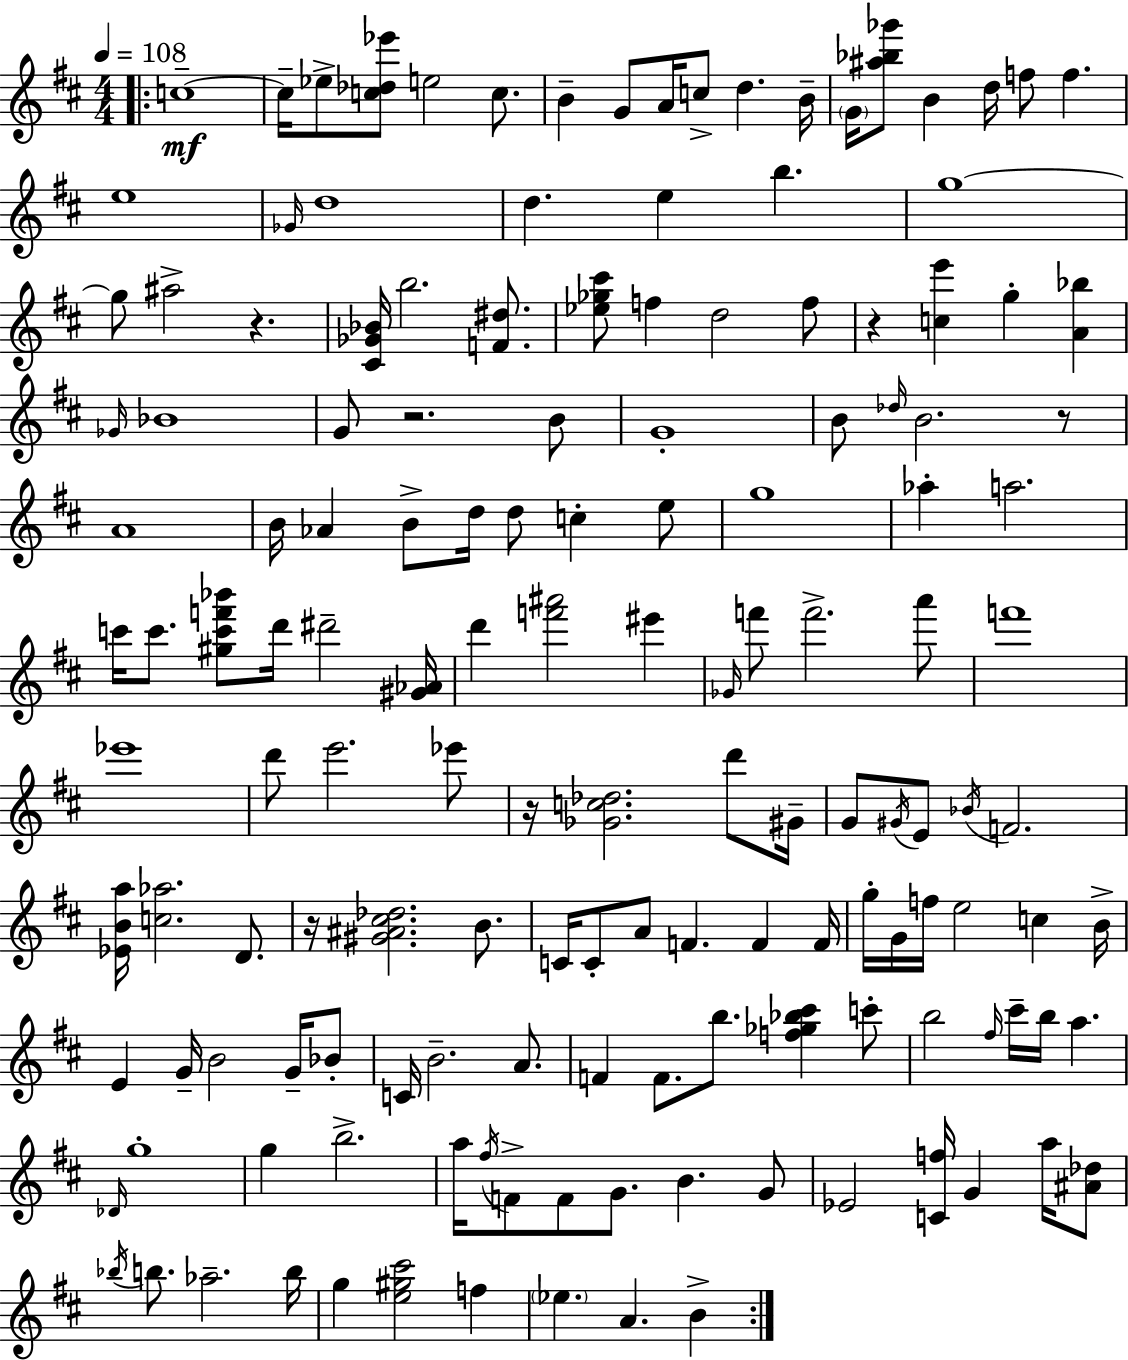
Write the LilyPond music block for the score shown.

{
  \clef treble
  \numericTimeSignature
  \time 4/4
  \key d \major
  \tempo 4 = 108
  \repeat volta 2 { \bar ".|:" c''1--~\mf | c''16-- ees''8-> <c'' des'' ees'''>8 e''2 c''8. | b'4-- g'8 a'16 c''8-> d''4. b'16-- | \parenthesize g'16 <ais'' bes'' ges'''>8 b'4 d''16 f''8 f''4. | \break e''1 | \grace { ges'16 } d''1 | d''4. e''4 b''4. | g''1~ | \break g''8 ais''2-> r4. | <cis' ges' bes'>16 b''2. <f' dis''>8. | <ees'' ges'' cis'''>8 f''4 d''2 f''8 | r4 <c'' e'''>4 g''4-. <a' bes''>4 | \break \grace { ges'16 } bes'1 | g'8 r2. b'8 | g'1-. | b'8 \grace { des''16 } b'2. r8 | \break a'1 | b'16 aes'4 b'8-> d''16 d''8 c''4-. e''8 | g''1 | aes''4-. a''2. | \break c'''16 c'''8. <gis'' c''' f''' bes'''>8 d'''16 dis'''2-- <gis' aes'>16 | d'''4 <f''' ais'''>2 eis'''4 | \grace { ges'16 } f'''8 f'''2.-> a'''8 | f'''1 | \break ees'''1 | d'''8 e'''2. ees'''8 | r16 <ges' c'' des''>2. d'''8 gis'16-- | g'8 \acciaccatura { gis'16 } e'8 \acciaccatura { bes'16 } f'2. | \break <ees' b' a''>16 <c'' aes''>2. d'8. | r16 <gis' ais' cis'' des''>2. b'8. | c'16 c'8-. a'8 f'4. f'4 f'16 | g''16-. g'16 f''16 e''2 c''4 b'16-> | \break e'4 g'16-- b'2 g'16-- bes'8-. | c'16 b'2.-- a'8. | f'4 f'8. b''8. <f'' ges'' bes'' cis'''>4 c'''8-. | b''2 \grace { fis''16 } cis'''16-- b''16 a''4. | \break \grace { des'16 } g''1-. | g''4 b''2.-> | a''16 \acciaccatura { fis''16 } f'8-> f'8 g'8. b'4. g'8 | ees'2 <c' f''>16 g'4 a''16 <ais' des''>8 | \break \acciaccatura { bes''16 } b''8. aes''2.-- b''16 | g''4 <e'' gis'' cis'''>2 f''4 | \parenthesize ees''4. a'4. b'4-> | }
}